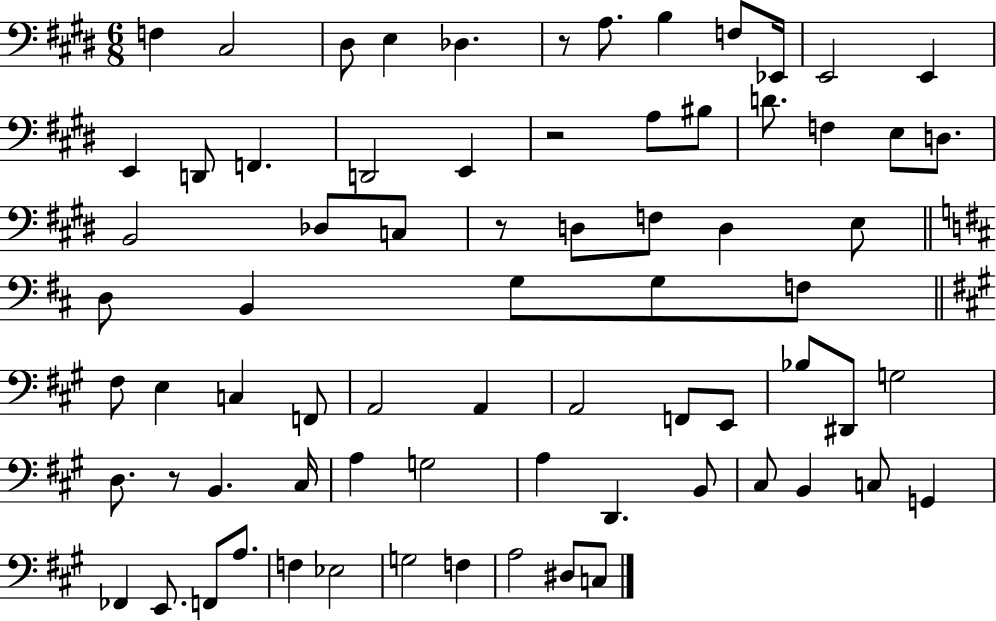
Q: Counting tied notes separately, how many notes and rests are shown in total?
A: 73